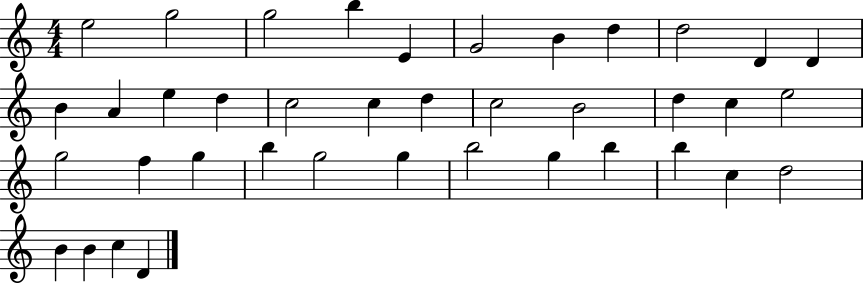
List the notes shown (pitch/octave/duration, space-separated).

E5/h G5/h G5/h B5/q E4/q G4/h B4/q D5/q D5/h D4/q D4/q B4/q A4/q E5/q D5/q C5/h C5/q D5/q C5/h B4/h D5/q C5/q E5/h G5/h F5/q G5/q B5/q G5/h G5/q B5/h G5/q B5/q B5/q C5/q D5/h B4/q B4/q C5/q D4/q